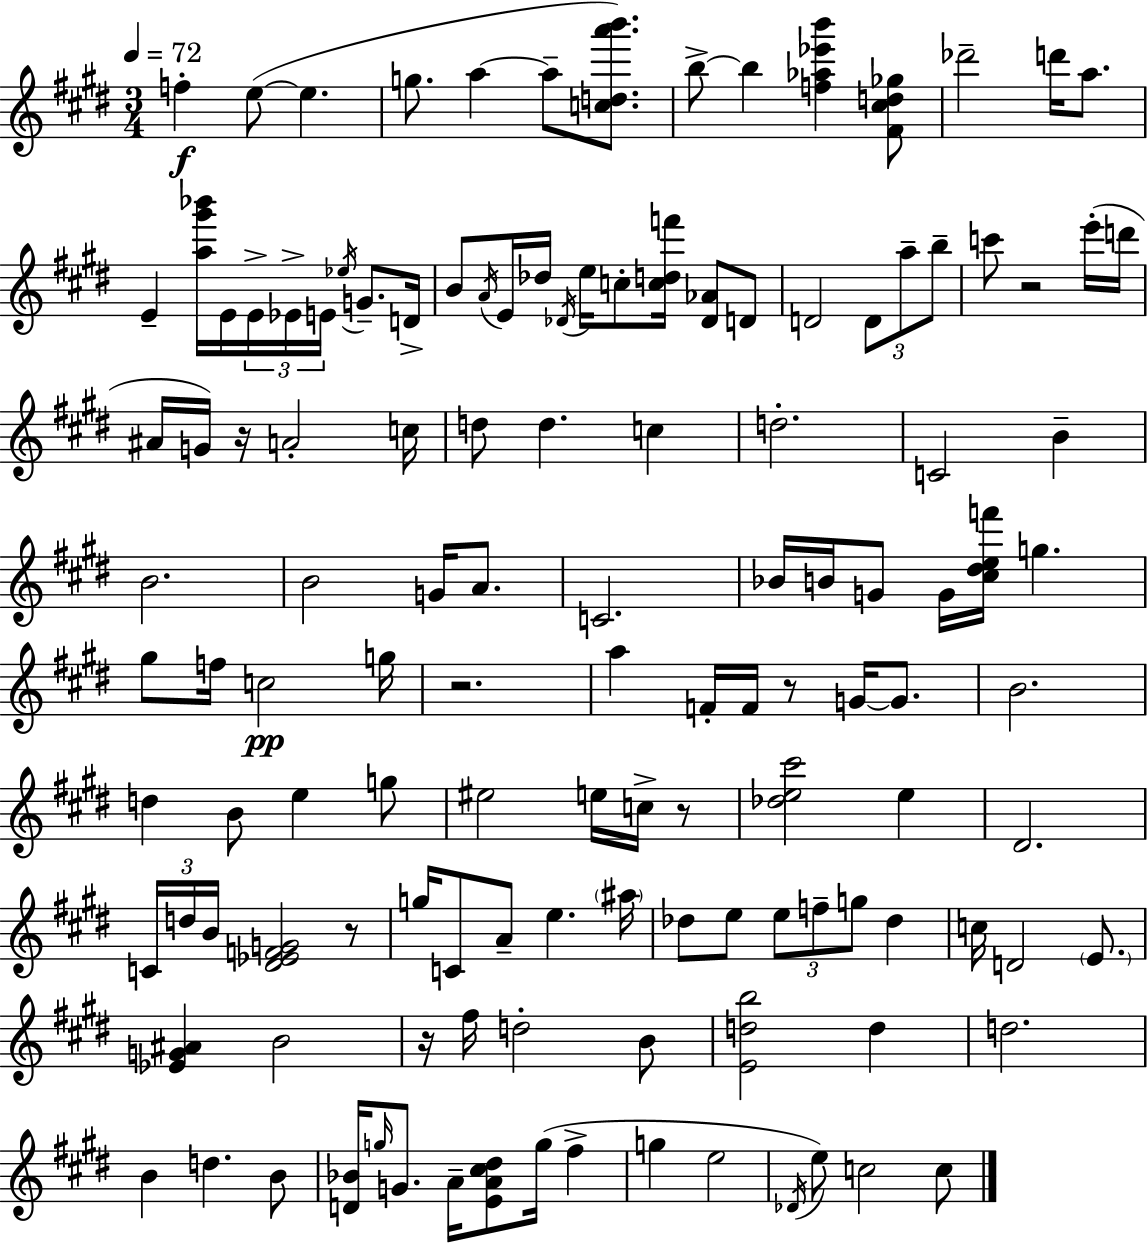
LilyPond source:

{
  \clef treble
  \numericTimeSignature
  \time 3/4
  \key e \major
  \tempo 4 = 72
  f''4-.\f e''8~( e''4. | g''8. a''4~ a''8-- <c'' d'' a''' b'''>8.) | b''8->~ b''4 <f'' aes'' ees''' b'''>4 <fis' cis'' d'' ges''>8 | des'''2-- d'''16 a''8. | \break e'4-- <a'' gis''' bes'''>16 e'16 \tuplet 3/2 { e'16-> ees'16-> e'16 } \acciaccatura { ees''16 } g'8.-- d'16-> | b'8 \acciaccatura { a'16 } e'16 des''16 \acciaccatura { des'16 } e''16 c''8-. <c'' d'' f'''>16 <des' aes'>8 d'8 | d'2 \tuplet 3/2 { d'8 a''8-- b''8-- } | c'''8 r2 e'''16-.( d'''16 | \break ais'16 g'16) r16 a'2-. c''16 | d''8 d''4. c''4 | d''2.-. | c'2 b'4-- | \break b'2. | b'2 g'16 a'8. | c'2. | bes'16 b'16 g'8 g'16 <cis'' dis'' e'' f'''>16 g''4. | \break gis''8 f''16 c''2\pp g''16 | r2. | a''4 f'16-. f'16 r8 g'16~ g'8. | b'2. | \break d''4 b'8 e''4 g''8 | eis''2 e''16 c''16-> r8 | <des'' e'' cis'''>2 e''4 | dis'2. | \break \tuplet 3/2 { c'16 d''16 b'16 } <dis' ees' f' g'>2 r8 | g''16 c'8 a'8-- e''4. \parenthesize ais''16 | des''8 e''8 \tuplet 3/2 { e''8 f''8-- g''8 } des''4 | c''16 d'2 \parenthesize e'8. | \break <ees' g' ais'>4 b'2 | r16 fis''16 d''2-. b'8 | <e' d'' b''>2 d''4 | d''2. | \break b'4 d''4. b'8 | <d' bes'>16 \grace { g''16 } g'8. a'16-- <e' a' cis'' dis''>8 g''16( fis''4-> | g''4 e''2 | \acciaccatura { des'16 }) e''8 c''2 c''8 | \break \bar "|."
}